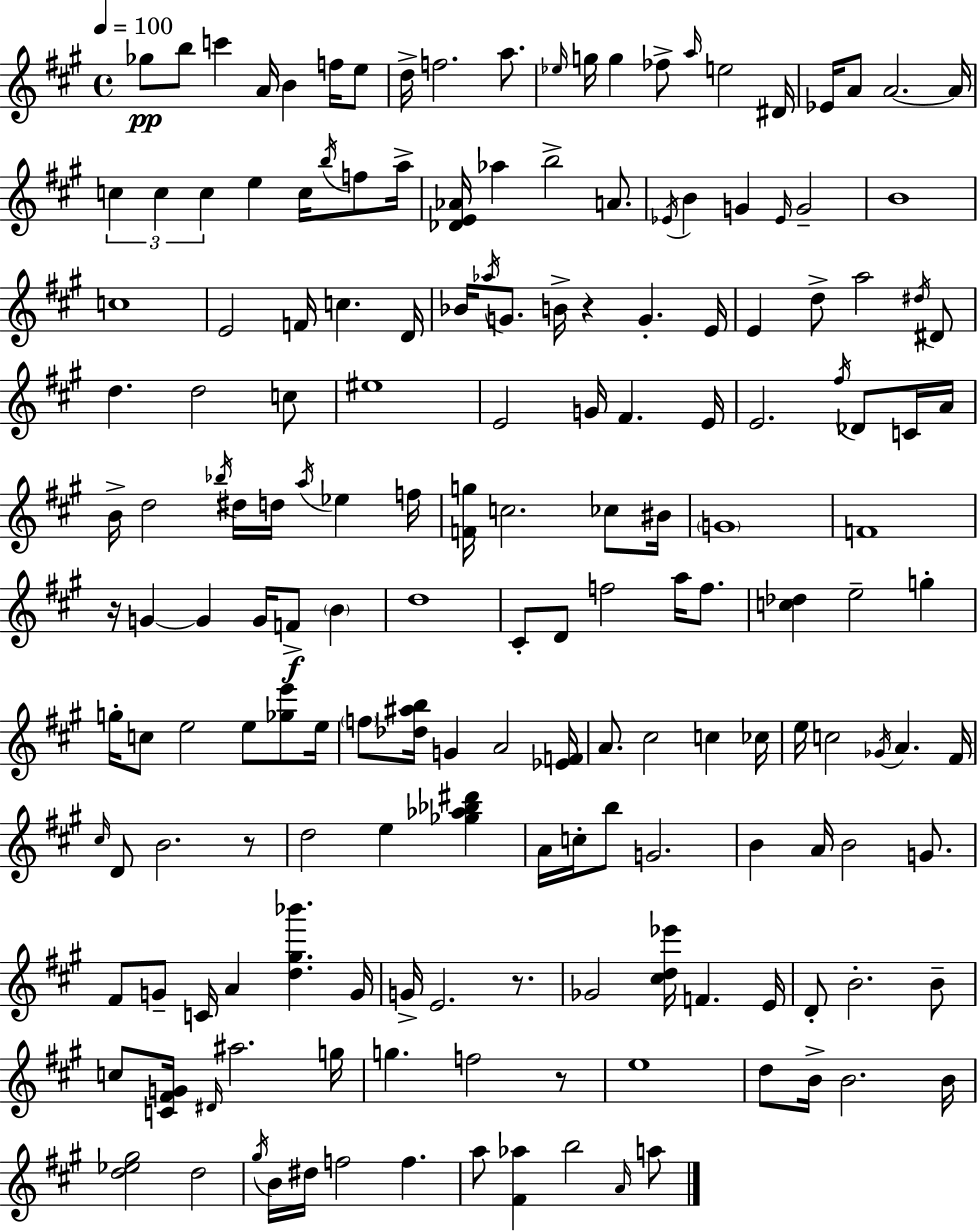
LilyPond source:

{
  \clef treble
  \time 4/4
  \defaultTimeSignature
  \key a \major
  \tempo 4 = 100
  ges''8\pp b''8 c'''4 a'16 b'4 f''16 e''8 | d''16-> f''2. a''8. | \grace { ees''16 } g''16 g''4 fes''8-> \grace { a''16 } e''2 dis'16 | ees'16 a'8 a'2.~ a'16 | \break \tuplet 3/2 { c''4 c''4 c''4 } e''4 c''16 \acciaccatura { b''16 } f''8 a''16-> | <des' e' aes'>16 aes''4 b''2-> a'8. | \acciaccatura { ees'16 } b'4 g'4 \grace { ees'16 } g'2-- | b'1 | \break c''1 | e'2 f'16 c''4. d'16 | bes'16 \acciaccatura { aes''16 } g'8. b'16-> r4 g'4.-. e'16 | e'4 d''8-> a''2 \acciaccatura { dis''16 } dis'8 | \break d''4. d''2 c''8 | eis''1 | e'2 g'16 fis'4. e'16 | e'2. \acciaccatura { fis''16 } des'8 c'16 a'16 | \break b'16-> d''2 \acciaccatura { bes''16 } dis''16 d''16 \acciaccatura { a''16 } ees''4 f''16 | <f' g''>16 c''2. ces''8 bis'16 | \parenthesize g'1 | f'1 | \break r16 g'4~ g'4 g'16 f'8->\f \parenthesize b'4 | d''1 | cis'8-. d'8 f''2 a''16 f''8. | <c'' des''>4 e''2-- g''4-. | \break g''16-. c''8 e''2 e''8 <ges'' e'''>8 e''16 | \parenthesize f''8 <des'' ais'' b''>16 g'4 a'2 <ees' f'>16 | a'8. cis''2 c''4 ces''16 | e''16 c''2 \acciaccatura { ges'16 } a'4. fis'16 | \break \grace { cis''16 } d'8 b'2. r8 | d''2 e''4 <ges'' aes'' bes'' dis'''>4 | a'16 c''16-. b''8 g'2. | b'4 a'16 b'2 g'8. | \break fis'8 g'8-- c'16 a'4 <d'' gis'' bes'''>4. g'16 | g'16-> e'2. r8. | ges'2 <cis'' d'' ees'''>16 f'4. e'16 | d'8-. b'2.-. b'8-- | \break c''8 <c' fis' g'>16 \grace { dis'16 } ais''2. g''16 | g''4. f''2 r8 | e''1 | d''8 b'16-> b'2. b'16 | \break <d'' ees'' gis''>2 d''2 | \acciaccatura { gis''16 } b'16 dis''16 f''2 f''4. | a''8 <fis' aes''>4 b''2 \grace { a'16 } a''8 | \bar "|."
}